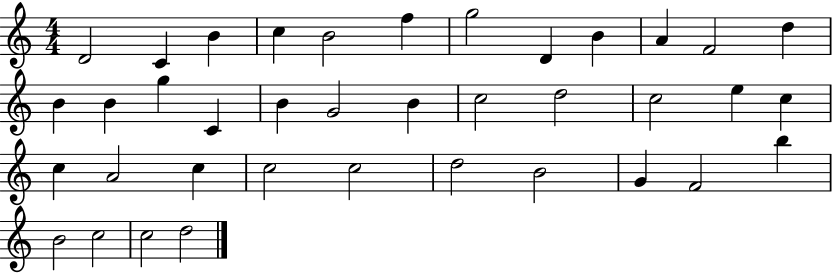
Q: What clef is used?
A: treble